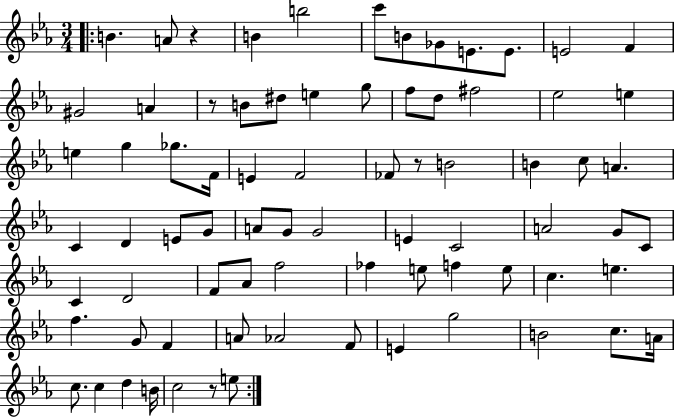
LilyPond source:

{
  \clef treble
  \numericTimeSignature
  \time 3/4
  \key ees \major
  \repeat volta 2 { \bar ".|:" b'4. a'8 r4 | b'4 b''2 | c'''8 b'8 ges'8 e'8. e'8. | e'2 f'4 | \break gis'2 a'4 | r8 b'8 dis''8 e''4 g''8 | f''8 d''8 fis''2 | ees''2 e''4 | \break e''4 g''4 ges''8. f'16 | e'4 f'2 | fes'8 r8 b'2 | b'4 c''8 a'4. | \break c'4 d'4 e'8 g'8 | a'8 g'8 g'2 | e'4 c'2 | a'2 g'8 c'8 | \break c'4 d'2 | f'8 aes'8 f''2 | fes''4 e''8 f''4 e''8 | c''4. e''4. | \break f''4. g'8 f'4 | a'8 aes'2 f'8 | e'4 g''2 | b'2 c''8. a'16 | \break c''8. c''4 d''4 b'16 | c''2 r8 e''8 | }
}